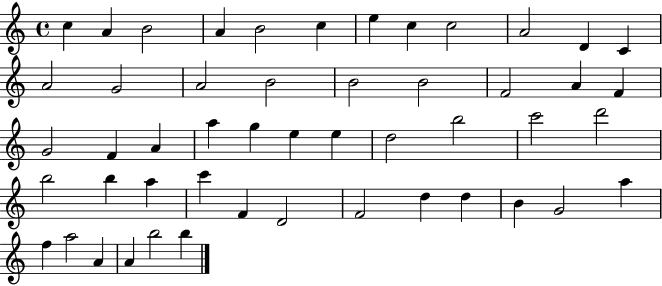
{
  \clef treble
  \time 4/4
  \defaultTimeSignature
  \key c \major
  c''4 a'4 b'2 | a'4 b'2 c''4 | e''4 c''4 c''2 | a'2 d'4 c'4 | \break a'2 g'2 | a'2 b'2 | b'2 b'2 | f'2 a'4 f'4 | \break g'2 f'4 a'4 | a''4 g''4 e''4 e''4 | d''2 b''2 | c'''2 d'''2 | \break b''2 b''4 a''4 | c'''4 f'4 d'2 | f'2 d''4 d''4 | b'4 g'2 a''4 | \break f''4 a''2 a'4 | a'4 b''2 b''4 | \bar "|."
}